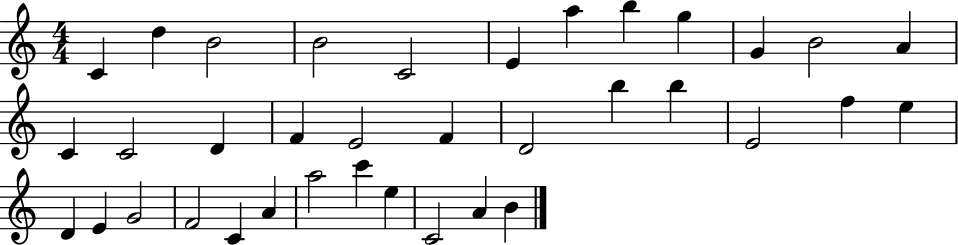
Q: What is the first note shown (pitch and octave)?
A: C4